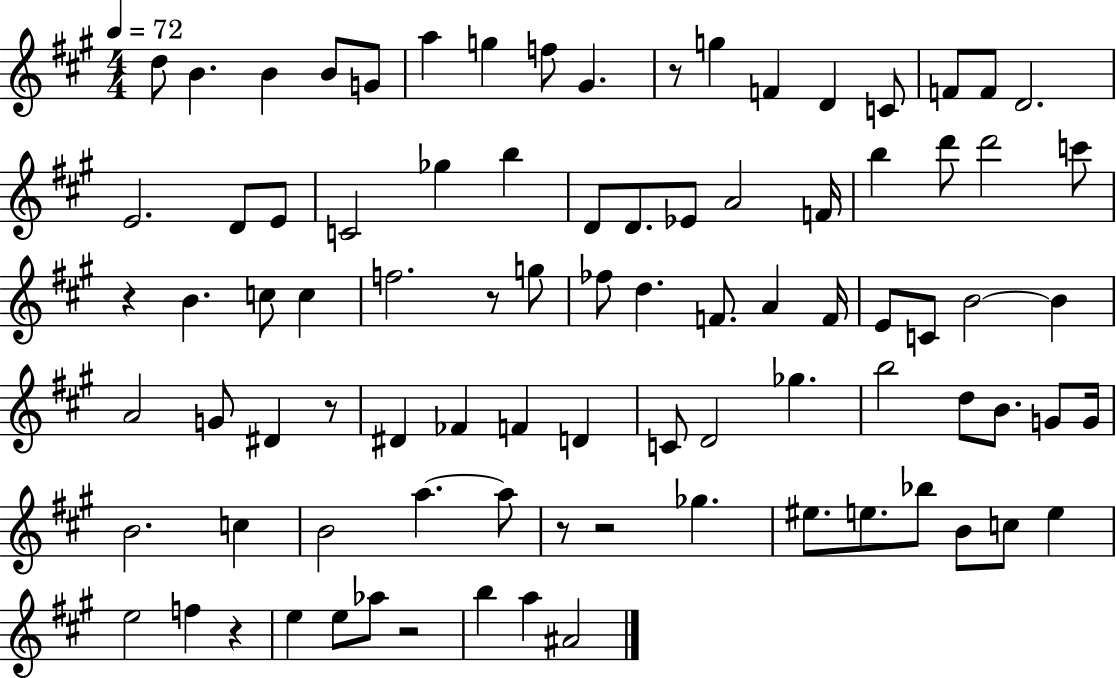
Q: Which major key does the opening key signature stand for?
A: A major